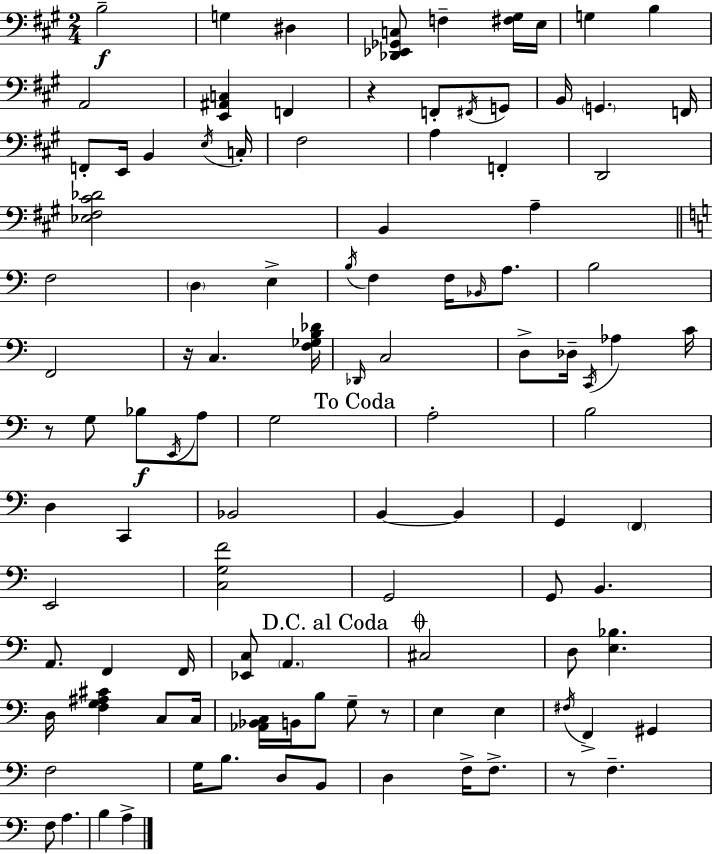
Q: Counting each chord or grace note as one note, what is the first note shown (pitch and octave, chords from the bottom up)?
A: B3